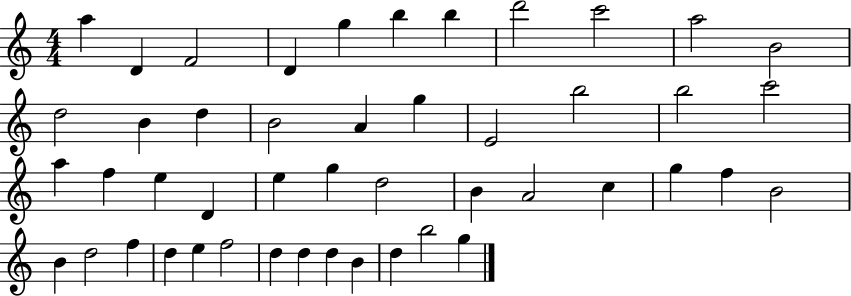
A5/q D4/q F4/h D4/q G5/q B5/q B5/q D6/h C6/h A5/h B4/h D5/h B4/q D5/q B4/h A4/q G5/q E4/h B5/h B5/h C6/h A5/q F5/q E5/q D4/q E5/q G5/q D5/h B4/q A4/h C5/q G5/q F5/q B4/h B4/q D5/h F5/q D5/q E5/q F5/h D5/q D5/q D5/q B4/q D5/q B5/h G5/q